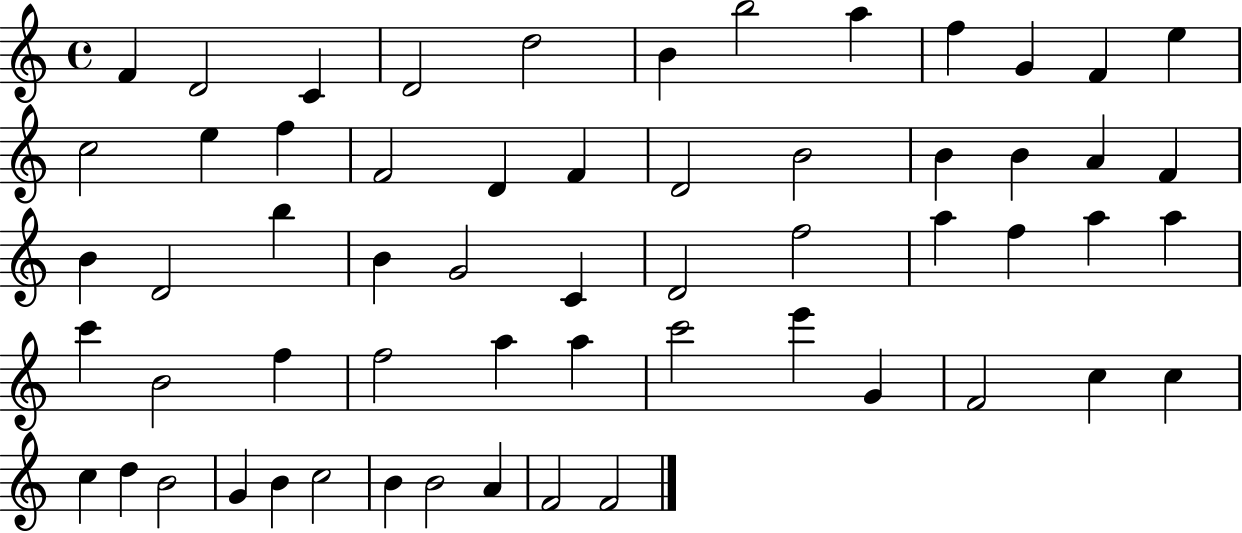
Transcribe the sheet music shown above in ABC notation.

X:1
T:
M:C
L:1/8
K:C
F2 D4 C2 | D4 d4 | B2 b4 a2 | f2 G2 F2 e2 |
c4 e2 f2 | F4 D2 F2 | D4 B4 | B2 B2 A2 F2 |
B2 D4 b2 | B2 G4 C2 | D4 f4 | a2 f2 a2 a2 |
c'2 B4 f2 | f4 a2 a2 | c'4 e'2 G2 | F4 c2 c2 |
c2 d2 B4 | G2 B2 c4 | B2 B4 A2 | F4 F4 |]